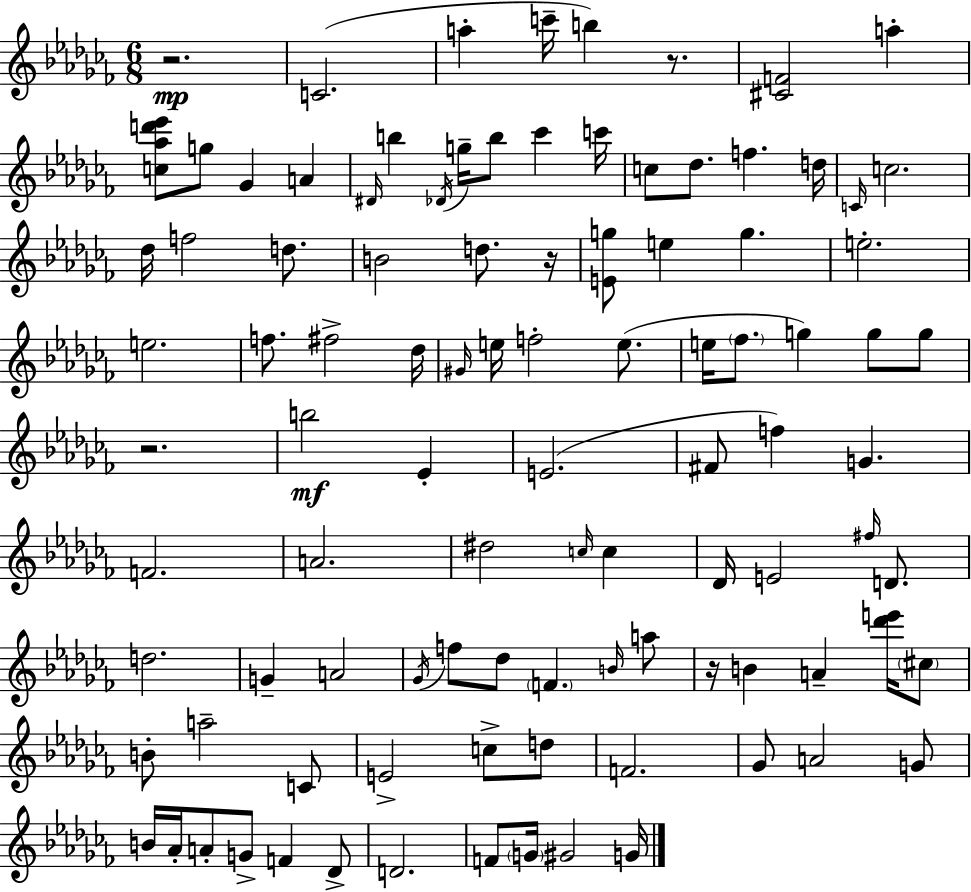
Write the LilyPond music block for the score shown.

{
  \clef treble
  \numericTimeSignature
  \time 6/8
  \key aes \minor
  r2.\mp | c'2.( | a''4-. c'''16-- b''4) r8. | <cis' f'>2 a''4-. | \break <c'' aes'' d''' ees'''>8 g''8 ges'4 a'4 | \grace { dis'16 } b''4 \acciaccatura { des'16 } g''16-- b''8 ces'''4 c'''16 | c''8 des''8. f''4. d''16 | \grace { c'16 } c''2. | \break des''16 f''2 d''8. | b'2 d''8. r16 | <e' g''>8 e''4 g''4. | e''2.-. | \break e''2. | f''8. fis''2-> des''16 | \grace { gis'16 } e''16 f''2-. e''8.( | e''16 \parenthesize fes''8. g''4) g''8 g''8 | \break r2. | b''2\mf ees'4-. | e'2.( | fis'8 f''4) g'4. | \break f'2. | a'2. | dis''2 \grace { c''16 } c''4 | des'16 e'2 \grace { fis''16 } d'8. | \break d''2. | g'4-- a'2 | \acciaccatura { ges'16 } f''8 des''8 \parenthesize f'4. \grace { b'16 } a''8 | r16 b'4 a'4-- <des''' e'''>16 \parenthesize cis''8 | \break b'8-. a''2-- c'8 | e'2-> c''8-> d''8 | f'2. | ges'8 a'2 g'8 | \break b'16 aes'16-. a'8-. g'8-> f'4 des'8-> | d'2. | f'8 \parenthesize g'16 gis'2 g'16 | \bar "|."
}